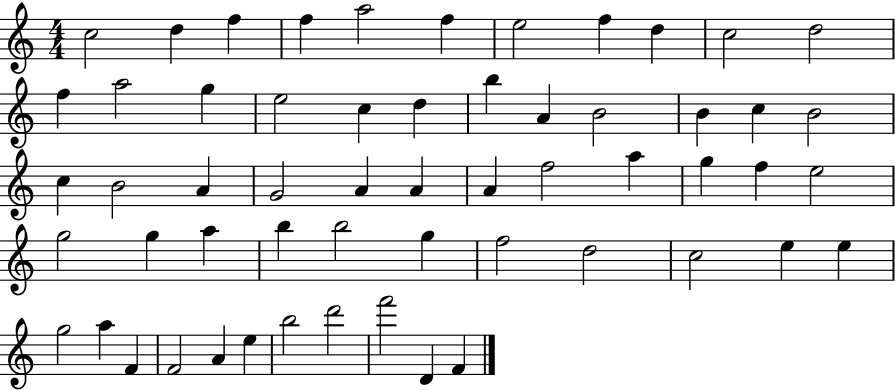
X:1
T:
M:4/4
L:1/8
K:C
c4 d2 f2 | f2 a4 f2 | e4 f2 d2 | c4 d4 |
f2 a4 g2 | e4 c2 d2 | b2 A2 B4 | B2 c2 B4 |
c2 B4 A2 | G4 A2 A2 | A2 f4 a2 | g2 f2 e4 |
g4 g2 a2 | b2 b4 g2 | f4 d4 | c4 e2 e2 |
g4 a2 F2 | F4 A2 e2 | b4 d'4 | f'4 D2 F2 |]